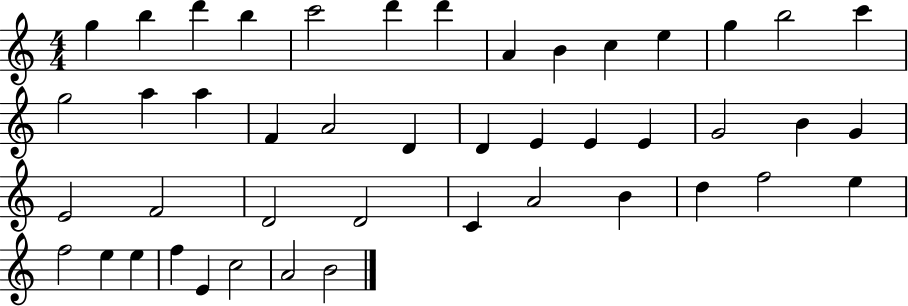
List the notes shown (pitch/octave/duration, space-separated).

G5/q B5/q D6/q B5/q C6/h D6/q D6/q A4/q B4/q C5/q E5/q G5/q B5/h C6/q G5/h A5/q A5/q F4/q A4/h D4/q D4/q E4/q E4/q E4/q G4/h B4/q G4/q E4/h F4/h D4/h D4/h C4/q A4/h B4/q D5/q F5/h E5/q F5/h E5/q E5/q F5/q E4/q C5/h A4/h B4/h